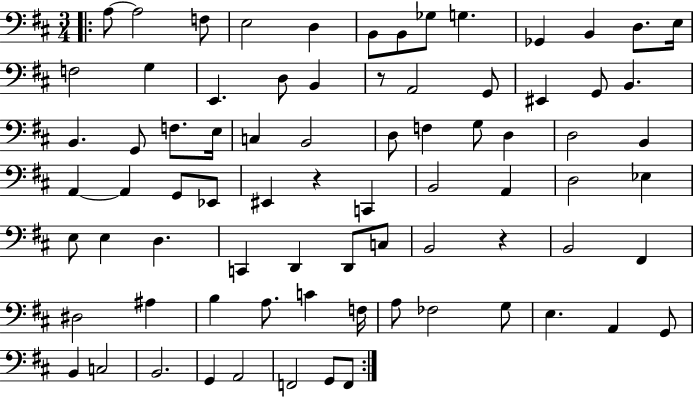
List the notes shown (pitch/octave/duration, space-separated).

A3/e A3/h F3/e E3/h D3/q B2/e B2/e Gb3/e G3/q. Gb2/q B2/q D3/e. E3/s F3/h G3/q E2/q. D3/e B2/q R/e A2/h G2/e E#2/q G2/e B2/q. B2/q. G2/e F3/e. E3/s C3/q B2/h D3/e F3/q G3/e D3/q D3/h B2/q A2/q A2/q G2/e Eb2/e E#2/q R/q C2/q B2/h A2/q D3/h Eb3/q E3/e E3/q D3/q. C2/q D2/q D2/e C3/e B2/h R/q B2/h F#2/q D#3/h A#3/q B3/q A3/e. C4/q F3/s A3/e Fb3/h G3/e E3/q. A2/q G2/e B2/q C3/h B2/h. G2/q A2/h F2/h G2/e F2/e